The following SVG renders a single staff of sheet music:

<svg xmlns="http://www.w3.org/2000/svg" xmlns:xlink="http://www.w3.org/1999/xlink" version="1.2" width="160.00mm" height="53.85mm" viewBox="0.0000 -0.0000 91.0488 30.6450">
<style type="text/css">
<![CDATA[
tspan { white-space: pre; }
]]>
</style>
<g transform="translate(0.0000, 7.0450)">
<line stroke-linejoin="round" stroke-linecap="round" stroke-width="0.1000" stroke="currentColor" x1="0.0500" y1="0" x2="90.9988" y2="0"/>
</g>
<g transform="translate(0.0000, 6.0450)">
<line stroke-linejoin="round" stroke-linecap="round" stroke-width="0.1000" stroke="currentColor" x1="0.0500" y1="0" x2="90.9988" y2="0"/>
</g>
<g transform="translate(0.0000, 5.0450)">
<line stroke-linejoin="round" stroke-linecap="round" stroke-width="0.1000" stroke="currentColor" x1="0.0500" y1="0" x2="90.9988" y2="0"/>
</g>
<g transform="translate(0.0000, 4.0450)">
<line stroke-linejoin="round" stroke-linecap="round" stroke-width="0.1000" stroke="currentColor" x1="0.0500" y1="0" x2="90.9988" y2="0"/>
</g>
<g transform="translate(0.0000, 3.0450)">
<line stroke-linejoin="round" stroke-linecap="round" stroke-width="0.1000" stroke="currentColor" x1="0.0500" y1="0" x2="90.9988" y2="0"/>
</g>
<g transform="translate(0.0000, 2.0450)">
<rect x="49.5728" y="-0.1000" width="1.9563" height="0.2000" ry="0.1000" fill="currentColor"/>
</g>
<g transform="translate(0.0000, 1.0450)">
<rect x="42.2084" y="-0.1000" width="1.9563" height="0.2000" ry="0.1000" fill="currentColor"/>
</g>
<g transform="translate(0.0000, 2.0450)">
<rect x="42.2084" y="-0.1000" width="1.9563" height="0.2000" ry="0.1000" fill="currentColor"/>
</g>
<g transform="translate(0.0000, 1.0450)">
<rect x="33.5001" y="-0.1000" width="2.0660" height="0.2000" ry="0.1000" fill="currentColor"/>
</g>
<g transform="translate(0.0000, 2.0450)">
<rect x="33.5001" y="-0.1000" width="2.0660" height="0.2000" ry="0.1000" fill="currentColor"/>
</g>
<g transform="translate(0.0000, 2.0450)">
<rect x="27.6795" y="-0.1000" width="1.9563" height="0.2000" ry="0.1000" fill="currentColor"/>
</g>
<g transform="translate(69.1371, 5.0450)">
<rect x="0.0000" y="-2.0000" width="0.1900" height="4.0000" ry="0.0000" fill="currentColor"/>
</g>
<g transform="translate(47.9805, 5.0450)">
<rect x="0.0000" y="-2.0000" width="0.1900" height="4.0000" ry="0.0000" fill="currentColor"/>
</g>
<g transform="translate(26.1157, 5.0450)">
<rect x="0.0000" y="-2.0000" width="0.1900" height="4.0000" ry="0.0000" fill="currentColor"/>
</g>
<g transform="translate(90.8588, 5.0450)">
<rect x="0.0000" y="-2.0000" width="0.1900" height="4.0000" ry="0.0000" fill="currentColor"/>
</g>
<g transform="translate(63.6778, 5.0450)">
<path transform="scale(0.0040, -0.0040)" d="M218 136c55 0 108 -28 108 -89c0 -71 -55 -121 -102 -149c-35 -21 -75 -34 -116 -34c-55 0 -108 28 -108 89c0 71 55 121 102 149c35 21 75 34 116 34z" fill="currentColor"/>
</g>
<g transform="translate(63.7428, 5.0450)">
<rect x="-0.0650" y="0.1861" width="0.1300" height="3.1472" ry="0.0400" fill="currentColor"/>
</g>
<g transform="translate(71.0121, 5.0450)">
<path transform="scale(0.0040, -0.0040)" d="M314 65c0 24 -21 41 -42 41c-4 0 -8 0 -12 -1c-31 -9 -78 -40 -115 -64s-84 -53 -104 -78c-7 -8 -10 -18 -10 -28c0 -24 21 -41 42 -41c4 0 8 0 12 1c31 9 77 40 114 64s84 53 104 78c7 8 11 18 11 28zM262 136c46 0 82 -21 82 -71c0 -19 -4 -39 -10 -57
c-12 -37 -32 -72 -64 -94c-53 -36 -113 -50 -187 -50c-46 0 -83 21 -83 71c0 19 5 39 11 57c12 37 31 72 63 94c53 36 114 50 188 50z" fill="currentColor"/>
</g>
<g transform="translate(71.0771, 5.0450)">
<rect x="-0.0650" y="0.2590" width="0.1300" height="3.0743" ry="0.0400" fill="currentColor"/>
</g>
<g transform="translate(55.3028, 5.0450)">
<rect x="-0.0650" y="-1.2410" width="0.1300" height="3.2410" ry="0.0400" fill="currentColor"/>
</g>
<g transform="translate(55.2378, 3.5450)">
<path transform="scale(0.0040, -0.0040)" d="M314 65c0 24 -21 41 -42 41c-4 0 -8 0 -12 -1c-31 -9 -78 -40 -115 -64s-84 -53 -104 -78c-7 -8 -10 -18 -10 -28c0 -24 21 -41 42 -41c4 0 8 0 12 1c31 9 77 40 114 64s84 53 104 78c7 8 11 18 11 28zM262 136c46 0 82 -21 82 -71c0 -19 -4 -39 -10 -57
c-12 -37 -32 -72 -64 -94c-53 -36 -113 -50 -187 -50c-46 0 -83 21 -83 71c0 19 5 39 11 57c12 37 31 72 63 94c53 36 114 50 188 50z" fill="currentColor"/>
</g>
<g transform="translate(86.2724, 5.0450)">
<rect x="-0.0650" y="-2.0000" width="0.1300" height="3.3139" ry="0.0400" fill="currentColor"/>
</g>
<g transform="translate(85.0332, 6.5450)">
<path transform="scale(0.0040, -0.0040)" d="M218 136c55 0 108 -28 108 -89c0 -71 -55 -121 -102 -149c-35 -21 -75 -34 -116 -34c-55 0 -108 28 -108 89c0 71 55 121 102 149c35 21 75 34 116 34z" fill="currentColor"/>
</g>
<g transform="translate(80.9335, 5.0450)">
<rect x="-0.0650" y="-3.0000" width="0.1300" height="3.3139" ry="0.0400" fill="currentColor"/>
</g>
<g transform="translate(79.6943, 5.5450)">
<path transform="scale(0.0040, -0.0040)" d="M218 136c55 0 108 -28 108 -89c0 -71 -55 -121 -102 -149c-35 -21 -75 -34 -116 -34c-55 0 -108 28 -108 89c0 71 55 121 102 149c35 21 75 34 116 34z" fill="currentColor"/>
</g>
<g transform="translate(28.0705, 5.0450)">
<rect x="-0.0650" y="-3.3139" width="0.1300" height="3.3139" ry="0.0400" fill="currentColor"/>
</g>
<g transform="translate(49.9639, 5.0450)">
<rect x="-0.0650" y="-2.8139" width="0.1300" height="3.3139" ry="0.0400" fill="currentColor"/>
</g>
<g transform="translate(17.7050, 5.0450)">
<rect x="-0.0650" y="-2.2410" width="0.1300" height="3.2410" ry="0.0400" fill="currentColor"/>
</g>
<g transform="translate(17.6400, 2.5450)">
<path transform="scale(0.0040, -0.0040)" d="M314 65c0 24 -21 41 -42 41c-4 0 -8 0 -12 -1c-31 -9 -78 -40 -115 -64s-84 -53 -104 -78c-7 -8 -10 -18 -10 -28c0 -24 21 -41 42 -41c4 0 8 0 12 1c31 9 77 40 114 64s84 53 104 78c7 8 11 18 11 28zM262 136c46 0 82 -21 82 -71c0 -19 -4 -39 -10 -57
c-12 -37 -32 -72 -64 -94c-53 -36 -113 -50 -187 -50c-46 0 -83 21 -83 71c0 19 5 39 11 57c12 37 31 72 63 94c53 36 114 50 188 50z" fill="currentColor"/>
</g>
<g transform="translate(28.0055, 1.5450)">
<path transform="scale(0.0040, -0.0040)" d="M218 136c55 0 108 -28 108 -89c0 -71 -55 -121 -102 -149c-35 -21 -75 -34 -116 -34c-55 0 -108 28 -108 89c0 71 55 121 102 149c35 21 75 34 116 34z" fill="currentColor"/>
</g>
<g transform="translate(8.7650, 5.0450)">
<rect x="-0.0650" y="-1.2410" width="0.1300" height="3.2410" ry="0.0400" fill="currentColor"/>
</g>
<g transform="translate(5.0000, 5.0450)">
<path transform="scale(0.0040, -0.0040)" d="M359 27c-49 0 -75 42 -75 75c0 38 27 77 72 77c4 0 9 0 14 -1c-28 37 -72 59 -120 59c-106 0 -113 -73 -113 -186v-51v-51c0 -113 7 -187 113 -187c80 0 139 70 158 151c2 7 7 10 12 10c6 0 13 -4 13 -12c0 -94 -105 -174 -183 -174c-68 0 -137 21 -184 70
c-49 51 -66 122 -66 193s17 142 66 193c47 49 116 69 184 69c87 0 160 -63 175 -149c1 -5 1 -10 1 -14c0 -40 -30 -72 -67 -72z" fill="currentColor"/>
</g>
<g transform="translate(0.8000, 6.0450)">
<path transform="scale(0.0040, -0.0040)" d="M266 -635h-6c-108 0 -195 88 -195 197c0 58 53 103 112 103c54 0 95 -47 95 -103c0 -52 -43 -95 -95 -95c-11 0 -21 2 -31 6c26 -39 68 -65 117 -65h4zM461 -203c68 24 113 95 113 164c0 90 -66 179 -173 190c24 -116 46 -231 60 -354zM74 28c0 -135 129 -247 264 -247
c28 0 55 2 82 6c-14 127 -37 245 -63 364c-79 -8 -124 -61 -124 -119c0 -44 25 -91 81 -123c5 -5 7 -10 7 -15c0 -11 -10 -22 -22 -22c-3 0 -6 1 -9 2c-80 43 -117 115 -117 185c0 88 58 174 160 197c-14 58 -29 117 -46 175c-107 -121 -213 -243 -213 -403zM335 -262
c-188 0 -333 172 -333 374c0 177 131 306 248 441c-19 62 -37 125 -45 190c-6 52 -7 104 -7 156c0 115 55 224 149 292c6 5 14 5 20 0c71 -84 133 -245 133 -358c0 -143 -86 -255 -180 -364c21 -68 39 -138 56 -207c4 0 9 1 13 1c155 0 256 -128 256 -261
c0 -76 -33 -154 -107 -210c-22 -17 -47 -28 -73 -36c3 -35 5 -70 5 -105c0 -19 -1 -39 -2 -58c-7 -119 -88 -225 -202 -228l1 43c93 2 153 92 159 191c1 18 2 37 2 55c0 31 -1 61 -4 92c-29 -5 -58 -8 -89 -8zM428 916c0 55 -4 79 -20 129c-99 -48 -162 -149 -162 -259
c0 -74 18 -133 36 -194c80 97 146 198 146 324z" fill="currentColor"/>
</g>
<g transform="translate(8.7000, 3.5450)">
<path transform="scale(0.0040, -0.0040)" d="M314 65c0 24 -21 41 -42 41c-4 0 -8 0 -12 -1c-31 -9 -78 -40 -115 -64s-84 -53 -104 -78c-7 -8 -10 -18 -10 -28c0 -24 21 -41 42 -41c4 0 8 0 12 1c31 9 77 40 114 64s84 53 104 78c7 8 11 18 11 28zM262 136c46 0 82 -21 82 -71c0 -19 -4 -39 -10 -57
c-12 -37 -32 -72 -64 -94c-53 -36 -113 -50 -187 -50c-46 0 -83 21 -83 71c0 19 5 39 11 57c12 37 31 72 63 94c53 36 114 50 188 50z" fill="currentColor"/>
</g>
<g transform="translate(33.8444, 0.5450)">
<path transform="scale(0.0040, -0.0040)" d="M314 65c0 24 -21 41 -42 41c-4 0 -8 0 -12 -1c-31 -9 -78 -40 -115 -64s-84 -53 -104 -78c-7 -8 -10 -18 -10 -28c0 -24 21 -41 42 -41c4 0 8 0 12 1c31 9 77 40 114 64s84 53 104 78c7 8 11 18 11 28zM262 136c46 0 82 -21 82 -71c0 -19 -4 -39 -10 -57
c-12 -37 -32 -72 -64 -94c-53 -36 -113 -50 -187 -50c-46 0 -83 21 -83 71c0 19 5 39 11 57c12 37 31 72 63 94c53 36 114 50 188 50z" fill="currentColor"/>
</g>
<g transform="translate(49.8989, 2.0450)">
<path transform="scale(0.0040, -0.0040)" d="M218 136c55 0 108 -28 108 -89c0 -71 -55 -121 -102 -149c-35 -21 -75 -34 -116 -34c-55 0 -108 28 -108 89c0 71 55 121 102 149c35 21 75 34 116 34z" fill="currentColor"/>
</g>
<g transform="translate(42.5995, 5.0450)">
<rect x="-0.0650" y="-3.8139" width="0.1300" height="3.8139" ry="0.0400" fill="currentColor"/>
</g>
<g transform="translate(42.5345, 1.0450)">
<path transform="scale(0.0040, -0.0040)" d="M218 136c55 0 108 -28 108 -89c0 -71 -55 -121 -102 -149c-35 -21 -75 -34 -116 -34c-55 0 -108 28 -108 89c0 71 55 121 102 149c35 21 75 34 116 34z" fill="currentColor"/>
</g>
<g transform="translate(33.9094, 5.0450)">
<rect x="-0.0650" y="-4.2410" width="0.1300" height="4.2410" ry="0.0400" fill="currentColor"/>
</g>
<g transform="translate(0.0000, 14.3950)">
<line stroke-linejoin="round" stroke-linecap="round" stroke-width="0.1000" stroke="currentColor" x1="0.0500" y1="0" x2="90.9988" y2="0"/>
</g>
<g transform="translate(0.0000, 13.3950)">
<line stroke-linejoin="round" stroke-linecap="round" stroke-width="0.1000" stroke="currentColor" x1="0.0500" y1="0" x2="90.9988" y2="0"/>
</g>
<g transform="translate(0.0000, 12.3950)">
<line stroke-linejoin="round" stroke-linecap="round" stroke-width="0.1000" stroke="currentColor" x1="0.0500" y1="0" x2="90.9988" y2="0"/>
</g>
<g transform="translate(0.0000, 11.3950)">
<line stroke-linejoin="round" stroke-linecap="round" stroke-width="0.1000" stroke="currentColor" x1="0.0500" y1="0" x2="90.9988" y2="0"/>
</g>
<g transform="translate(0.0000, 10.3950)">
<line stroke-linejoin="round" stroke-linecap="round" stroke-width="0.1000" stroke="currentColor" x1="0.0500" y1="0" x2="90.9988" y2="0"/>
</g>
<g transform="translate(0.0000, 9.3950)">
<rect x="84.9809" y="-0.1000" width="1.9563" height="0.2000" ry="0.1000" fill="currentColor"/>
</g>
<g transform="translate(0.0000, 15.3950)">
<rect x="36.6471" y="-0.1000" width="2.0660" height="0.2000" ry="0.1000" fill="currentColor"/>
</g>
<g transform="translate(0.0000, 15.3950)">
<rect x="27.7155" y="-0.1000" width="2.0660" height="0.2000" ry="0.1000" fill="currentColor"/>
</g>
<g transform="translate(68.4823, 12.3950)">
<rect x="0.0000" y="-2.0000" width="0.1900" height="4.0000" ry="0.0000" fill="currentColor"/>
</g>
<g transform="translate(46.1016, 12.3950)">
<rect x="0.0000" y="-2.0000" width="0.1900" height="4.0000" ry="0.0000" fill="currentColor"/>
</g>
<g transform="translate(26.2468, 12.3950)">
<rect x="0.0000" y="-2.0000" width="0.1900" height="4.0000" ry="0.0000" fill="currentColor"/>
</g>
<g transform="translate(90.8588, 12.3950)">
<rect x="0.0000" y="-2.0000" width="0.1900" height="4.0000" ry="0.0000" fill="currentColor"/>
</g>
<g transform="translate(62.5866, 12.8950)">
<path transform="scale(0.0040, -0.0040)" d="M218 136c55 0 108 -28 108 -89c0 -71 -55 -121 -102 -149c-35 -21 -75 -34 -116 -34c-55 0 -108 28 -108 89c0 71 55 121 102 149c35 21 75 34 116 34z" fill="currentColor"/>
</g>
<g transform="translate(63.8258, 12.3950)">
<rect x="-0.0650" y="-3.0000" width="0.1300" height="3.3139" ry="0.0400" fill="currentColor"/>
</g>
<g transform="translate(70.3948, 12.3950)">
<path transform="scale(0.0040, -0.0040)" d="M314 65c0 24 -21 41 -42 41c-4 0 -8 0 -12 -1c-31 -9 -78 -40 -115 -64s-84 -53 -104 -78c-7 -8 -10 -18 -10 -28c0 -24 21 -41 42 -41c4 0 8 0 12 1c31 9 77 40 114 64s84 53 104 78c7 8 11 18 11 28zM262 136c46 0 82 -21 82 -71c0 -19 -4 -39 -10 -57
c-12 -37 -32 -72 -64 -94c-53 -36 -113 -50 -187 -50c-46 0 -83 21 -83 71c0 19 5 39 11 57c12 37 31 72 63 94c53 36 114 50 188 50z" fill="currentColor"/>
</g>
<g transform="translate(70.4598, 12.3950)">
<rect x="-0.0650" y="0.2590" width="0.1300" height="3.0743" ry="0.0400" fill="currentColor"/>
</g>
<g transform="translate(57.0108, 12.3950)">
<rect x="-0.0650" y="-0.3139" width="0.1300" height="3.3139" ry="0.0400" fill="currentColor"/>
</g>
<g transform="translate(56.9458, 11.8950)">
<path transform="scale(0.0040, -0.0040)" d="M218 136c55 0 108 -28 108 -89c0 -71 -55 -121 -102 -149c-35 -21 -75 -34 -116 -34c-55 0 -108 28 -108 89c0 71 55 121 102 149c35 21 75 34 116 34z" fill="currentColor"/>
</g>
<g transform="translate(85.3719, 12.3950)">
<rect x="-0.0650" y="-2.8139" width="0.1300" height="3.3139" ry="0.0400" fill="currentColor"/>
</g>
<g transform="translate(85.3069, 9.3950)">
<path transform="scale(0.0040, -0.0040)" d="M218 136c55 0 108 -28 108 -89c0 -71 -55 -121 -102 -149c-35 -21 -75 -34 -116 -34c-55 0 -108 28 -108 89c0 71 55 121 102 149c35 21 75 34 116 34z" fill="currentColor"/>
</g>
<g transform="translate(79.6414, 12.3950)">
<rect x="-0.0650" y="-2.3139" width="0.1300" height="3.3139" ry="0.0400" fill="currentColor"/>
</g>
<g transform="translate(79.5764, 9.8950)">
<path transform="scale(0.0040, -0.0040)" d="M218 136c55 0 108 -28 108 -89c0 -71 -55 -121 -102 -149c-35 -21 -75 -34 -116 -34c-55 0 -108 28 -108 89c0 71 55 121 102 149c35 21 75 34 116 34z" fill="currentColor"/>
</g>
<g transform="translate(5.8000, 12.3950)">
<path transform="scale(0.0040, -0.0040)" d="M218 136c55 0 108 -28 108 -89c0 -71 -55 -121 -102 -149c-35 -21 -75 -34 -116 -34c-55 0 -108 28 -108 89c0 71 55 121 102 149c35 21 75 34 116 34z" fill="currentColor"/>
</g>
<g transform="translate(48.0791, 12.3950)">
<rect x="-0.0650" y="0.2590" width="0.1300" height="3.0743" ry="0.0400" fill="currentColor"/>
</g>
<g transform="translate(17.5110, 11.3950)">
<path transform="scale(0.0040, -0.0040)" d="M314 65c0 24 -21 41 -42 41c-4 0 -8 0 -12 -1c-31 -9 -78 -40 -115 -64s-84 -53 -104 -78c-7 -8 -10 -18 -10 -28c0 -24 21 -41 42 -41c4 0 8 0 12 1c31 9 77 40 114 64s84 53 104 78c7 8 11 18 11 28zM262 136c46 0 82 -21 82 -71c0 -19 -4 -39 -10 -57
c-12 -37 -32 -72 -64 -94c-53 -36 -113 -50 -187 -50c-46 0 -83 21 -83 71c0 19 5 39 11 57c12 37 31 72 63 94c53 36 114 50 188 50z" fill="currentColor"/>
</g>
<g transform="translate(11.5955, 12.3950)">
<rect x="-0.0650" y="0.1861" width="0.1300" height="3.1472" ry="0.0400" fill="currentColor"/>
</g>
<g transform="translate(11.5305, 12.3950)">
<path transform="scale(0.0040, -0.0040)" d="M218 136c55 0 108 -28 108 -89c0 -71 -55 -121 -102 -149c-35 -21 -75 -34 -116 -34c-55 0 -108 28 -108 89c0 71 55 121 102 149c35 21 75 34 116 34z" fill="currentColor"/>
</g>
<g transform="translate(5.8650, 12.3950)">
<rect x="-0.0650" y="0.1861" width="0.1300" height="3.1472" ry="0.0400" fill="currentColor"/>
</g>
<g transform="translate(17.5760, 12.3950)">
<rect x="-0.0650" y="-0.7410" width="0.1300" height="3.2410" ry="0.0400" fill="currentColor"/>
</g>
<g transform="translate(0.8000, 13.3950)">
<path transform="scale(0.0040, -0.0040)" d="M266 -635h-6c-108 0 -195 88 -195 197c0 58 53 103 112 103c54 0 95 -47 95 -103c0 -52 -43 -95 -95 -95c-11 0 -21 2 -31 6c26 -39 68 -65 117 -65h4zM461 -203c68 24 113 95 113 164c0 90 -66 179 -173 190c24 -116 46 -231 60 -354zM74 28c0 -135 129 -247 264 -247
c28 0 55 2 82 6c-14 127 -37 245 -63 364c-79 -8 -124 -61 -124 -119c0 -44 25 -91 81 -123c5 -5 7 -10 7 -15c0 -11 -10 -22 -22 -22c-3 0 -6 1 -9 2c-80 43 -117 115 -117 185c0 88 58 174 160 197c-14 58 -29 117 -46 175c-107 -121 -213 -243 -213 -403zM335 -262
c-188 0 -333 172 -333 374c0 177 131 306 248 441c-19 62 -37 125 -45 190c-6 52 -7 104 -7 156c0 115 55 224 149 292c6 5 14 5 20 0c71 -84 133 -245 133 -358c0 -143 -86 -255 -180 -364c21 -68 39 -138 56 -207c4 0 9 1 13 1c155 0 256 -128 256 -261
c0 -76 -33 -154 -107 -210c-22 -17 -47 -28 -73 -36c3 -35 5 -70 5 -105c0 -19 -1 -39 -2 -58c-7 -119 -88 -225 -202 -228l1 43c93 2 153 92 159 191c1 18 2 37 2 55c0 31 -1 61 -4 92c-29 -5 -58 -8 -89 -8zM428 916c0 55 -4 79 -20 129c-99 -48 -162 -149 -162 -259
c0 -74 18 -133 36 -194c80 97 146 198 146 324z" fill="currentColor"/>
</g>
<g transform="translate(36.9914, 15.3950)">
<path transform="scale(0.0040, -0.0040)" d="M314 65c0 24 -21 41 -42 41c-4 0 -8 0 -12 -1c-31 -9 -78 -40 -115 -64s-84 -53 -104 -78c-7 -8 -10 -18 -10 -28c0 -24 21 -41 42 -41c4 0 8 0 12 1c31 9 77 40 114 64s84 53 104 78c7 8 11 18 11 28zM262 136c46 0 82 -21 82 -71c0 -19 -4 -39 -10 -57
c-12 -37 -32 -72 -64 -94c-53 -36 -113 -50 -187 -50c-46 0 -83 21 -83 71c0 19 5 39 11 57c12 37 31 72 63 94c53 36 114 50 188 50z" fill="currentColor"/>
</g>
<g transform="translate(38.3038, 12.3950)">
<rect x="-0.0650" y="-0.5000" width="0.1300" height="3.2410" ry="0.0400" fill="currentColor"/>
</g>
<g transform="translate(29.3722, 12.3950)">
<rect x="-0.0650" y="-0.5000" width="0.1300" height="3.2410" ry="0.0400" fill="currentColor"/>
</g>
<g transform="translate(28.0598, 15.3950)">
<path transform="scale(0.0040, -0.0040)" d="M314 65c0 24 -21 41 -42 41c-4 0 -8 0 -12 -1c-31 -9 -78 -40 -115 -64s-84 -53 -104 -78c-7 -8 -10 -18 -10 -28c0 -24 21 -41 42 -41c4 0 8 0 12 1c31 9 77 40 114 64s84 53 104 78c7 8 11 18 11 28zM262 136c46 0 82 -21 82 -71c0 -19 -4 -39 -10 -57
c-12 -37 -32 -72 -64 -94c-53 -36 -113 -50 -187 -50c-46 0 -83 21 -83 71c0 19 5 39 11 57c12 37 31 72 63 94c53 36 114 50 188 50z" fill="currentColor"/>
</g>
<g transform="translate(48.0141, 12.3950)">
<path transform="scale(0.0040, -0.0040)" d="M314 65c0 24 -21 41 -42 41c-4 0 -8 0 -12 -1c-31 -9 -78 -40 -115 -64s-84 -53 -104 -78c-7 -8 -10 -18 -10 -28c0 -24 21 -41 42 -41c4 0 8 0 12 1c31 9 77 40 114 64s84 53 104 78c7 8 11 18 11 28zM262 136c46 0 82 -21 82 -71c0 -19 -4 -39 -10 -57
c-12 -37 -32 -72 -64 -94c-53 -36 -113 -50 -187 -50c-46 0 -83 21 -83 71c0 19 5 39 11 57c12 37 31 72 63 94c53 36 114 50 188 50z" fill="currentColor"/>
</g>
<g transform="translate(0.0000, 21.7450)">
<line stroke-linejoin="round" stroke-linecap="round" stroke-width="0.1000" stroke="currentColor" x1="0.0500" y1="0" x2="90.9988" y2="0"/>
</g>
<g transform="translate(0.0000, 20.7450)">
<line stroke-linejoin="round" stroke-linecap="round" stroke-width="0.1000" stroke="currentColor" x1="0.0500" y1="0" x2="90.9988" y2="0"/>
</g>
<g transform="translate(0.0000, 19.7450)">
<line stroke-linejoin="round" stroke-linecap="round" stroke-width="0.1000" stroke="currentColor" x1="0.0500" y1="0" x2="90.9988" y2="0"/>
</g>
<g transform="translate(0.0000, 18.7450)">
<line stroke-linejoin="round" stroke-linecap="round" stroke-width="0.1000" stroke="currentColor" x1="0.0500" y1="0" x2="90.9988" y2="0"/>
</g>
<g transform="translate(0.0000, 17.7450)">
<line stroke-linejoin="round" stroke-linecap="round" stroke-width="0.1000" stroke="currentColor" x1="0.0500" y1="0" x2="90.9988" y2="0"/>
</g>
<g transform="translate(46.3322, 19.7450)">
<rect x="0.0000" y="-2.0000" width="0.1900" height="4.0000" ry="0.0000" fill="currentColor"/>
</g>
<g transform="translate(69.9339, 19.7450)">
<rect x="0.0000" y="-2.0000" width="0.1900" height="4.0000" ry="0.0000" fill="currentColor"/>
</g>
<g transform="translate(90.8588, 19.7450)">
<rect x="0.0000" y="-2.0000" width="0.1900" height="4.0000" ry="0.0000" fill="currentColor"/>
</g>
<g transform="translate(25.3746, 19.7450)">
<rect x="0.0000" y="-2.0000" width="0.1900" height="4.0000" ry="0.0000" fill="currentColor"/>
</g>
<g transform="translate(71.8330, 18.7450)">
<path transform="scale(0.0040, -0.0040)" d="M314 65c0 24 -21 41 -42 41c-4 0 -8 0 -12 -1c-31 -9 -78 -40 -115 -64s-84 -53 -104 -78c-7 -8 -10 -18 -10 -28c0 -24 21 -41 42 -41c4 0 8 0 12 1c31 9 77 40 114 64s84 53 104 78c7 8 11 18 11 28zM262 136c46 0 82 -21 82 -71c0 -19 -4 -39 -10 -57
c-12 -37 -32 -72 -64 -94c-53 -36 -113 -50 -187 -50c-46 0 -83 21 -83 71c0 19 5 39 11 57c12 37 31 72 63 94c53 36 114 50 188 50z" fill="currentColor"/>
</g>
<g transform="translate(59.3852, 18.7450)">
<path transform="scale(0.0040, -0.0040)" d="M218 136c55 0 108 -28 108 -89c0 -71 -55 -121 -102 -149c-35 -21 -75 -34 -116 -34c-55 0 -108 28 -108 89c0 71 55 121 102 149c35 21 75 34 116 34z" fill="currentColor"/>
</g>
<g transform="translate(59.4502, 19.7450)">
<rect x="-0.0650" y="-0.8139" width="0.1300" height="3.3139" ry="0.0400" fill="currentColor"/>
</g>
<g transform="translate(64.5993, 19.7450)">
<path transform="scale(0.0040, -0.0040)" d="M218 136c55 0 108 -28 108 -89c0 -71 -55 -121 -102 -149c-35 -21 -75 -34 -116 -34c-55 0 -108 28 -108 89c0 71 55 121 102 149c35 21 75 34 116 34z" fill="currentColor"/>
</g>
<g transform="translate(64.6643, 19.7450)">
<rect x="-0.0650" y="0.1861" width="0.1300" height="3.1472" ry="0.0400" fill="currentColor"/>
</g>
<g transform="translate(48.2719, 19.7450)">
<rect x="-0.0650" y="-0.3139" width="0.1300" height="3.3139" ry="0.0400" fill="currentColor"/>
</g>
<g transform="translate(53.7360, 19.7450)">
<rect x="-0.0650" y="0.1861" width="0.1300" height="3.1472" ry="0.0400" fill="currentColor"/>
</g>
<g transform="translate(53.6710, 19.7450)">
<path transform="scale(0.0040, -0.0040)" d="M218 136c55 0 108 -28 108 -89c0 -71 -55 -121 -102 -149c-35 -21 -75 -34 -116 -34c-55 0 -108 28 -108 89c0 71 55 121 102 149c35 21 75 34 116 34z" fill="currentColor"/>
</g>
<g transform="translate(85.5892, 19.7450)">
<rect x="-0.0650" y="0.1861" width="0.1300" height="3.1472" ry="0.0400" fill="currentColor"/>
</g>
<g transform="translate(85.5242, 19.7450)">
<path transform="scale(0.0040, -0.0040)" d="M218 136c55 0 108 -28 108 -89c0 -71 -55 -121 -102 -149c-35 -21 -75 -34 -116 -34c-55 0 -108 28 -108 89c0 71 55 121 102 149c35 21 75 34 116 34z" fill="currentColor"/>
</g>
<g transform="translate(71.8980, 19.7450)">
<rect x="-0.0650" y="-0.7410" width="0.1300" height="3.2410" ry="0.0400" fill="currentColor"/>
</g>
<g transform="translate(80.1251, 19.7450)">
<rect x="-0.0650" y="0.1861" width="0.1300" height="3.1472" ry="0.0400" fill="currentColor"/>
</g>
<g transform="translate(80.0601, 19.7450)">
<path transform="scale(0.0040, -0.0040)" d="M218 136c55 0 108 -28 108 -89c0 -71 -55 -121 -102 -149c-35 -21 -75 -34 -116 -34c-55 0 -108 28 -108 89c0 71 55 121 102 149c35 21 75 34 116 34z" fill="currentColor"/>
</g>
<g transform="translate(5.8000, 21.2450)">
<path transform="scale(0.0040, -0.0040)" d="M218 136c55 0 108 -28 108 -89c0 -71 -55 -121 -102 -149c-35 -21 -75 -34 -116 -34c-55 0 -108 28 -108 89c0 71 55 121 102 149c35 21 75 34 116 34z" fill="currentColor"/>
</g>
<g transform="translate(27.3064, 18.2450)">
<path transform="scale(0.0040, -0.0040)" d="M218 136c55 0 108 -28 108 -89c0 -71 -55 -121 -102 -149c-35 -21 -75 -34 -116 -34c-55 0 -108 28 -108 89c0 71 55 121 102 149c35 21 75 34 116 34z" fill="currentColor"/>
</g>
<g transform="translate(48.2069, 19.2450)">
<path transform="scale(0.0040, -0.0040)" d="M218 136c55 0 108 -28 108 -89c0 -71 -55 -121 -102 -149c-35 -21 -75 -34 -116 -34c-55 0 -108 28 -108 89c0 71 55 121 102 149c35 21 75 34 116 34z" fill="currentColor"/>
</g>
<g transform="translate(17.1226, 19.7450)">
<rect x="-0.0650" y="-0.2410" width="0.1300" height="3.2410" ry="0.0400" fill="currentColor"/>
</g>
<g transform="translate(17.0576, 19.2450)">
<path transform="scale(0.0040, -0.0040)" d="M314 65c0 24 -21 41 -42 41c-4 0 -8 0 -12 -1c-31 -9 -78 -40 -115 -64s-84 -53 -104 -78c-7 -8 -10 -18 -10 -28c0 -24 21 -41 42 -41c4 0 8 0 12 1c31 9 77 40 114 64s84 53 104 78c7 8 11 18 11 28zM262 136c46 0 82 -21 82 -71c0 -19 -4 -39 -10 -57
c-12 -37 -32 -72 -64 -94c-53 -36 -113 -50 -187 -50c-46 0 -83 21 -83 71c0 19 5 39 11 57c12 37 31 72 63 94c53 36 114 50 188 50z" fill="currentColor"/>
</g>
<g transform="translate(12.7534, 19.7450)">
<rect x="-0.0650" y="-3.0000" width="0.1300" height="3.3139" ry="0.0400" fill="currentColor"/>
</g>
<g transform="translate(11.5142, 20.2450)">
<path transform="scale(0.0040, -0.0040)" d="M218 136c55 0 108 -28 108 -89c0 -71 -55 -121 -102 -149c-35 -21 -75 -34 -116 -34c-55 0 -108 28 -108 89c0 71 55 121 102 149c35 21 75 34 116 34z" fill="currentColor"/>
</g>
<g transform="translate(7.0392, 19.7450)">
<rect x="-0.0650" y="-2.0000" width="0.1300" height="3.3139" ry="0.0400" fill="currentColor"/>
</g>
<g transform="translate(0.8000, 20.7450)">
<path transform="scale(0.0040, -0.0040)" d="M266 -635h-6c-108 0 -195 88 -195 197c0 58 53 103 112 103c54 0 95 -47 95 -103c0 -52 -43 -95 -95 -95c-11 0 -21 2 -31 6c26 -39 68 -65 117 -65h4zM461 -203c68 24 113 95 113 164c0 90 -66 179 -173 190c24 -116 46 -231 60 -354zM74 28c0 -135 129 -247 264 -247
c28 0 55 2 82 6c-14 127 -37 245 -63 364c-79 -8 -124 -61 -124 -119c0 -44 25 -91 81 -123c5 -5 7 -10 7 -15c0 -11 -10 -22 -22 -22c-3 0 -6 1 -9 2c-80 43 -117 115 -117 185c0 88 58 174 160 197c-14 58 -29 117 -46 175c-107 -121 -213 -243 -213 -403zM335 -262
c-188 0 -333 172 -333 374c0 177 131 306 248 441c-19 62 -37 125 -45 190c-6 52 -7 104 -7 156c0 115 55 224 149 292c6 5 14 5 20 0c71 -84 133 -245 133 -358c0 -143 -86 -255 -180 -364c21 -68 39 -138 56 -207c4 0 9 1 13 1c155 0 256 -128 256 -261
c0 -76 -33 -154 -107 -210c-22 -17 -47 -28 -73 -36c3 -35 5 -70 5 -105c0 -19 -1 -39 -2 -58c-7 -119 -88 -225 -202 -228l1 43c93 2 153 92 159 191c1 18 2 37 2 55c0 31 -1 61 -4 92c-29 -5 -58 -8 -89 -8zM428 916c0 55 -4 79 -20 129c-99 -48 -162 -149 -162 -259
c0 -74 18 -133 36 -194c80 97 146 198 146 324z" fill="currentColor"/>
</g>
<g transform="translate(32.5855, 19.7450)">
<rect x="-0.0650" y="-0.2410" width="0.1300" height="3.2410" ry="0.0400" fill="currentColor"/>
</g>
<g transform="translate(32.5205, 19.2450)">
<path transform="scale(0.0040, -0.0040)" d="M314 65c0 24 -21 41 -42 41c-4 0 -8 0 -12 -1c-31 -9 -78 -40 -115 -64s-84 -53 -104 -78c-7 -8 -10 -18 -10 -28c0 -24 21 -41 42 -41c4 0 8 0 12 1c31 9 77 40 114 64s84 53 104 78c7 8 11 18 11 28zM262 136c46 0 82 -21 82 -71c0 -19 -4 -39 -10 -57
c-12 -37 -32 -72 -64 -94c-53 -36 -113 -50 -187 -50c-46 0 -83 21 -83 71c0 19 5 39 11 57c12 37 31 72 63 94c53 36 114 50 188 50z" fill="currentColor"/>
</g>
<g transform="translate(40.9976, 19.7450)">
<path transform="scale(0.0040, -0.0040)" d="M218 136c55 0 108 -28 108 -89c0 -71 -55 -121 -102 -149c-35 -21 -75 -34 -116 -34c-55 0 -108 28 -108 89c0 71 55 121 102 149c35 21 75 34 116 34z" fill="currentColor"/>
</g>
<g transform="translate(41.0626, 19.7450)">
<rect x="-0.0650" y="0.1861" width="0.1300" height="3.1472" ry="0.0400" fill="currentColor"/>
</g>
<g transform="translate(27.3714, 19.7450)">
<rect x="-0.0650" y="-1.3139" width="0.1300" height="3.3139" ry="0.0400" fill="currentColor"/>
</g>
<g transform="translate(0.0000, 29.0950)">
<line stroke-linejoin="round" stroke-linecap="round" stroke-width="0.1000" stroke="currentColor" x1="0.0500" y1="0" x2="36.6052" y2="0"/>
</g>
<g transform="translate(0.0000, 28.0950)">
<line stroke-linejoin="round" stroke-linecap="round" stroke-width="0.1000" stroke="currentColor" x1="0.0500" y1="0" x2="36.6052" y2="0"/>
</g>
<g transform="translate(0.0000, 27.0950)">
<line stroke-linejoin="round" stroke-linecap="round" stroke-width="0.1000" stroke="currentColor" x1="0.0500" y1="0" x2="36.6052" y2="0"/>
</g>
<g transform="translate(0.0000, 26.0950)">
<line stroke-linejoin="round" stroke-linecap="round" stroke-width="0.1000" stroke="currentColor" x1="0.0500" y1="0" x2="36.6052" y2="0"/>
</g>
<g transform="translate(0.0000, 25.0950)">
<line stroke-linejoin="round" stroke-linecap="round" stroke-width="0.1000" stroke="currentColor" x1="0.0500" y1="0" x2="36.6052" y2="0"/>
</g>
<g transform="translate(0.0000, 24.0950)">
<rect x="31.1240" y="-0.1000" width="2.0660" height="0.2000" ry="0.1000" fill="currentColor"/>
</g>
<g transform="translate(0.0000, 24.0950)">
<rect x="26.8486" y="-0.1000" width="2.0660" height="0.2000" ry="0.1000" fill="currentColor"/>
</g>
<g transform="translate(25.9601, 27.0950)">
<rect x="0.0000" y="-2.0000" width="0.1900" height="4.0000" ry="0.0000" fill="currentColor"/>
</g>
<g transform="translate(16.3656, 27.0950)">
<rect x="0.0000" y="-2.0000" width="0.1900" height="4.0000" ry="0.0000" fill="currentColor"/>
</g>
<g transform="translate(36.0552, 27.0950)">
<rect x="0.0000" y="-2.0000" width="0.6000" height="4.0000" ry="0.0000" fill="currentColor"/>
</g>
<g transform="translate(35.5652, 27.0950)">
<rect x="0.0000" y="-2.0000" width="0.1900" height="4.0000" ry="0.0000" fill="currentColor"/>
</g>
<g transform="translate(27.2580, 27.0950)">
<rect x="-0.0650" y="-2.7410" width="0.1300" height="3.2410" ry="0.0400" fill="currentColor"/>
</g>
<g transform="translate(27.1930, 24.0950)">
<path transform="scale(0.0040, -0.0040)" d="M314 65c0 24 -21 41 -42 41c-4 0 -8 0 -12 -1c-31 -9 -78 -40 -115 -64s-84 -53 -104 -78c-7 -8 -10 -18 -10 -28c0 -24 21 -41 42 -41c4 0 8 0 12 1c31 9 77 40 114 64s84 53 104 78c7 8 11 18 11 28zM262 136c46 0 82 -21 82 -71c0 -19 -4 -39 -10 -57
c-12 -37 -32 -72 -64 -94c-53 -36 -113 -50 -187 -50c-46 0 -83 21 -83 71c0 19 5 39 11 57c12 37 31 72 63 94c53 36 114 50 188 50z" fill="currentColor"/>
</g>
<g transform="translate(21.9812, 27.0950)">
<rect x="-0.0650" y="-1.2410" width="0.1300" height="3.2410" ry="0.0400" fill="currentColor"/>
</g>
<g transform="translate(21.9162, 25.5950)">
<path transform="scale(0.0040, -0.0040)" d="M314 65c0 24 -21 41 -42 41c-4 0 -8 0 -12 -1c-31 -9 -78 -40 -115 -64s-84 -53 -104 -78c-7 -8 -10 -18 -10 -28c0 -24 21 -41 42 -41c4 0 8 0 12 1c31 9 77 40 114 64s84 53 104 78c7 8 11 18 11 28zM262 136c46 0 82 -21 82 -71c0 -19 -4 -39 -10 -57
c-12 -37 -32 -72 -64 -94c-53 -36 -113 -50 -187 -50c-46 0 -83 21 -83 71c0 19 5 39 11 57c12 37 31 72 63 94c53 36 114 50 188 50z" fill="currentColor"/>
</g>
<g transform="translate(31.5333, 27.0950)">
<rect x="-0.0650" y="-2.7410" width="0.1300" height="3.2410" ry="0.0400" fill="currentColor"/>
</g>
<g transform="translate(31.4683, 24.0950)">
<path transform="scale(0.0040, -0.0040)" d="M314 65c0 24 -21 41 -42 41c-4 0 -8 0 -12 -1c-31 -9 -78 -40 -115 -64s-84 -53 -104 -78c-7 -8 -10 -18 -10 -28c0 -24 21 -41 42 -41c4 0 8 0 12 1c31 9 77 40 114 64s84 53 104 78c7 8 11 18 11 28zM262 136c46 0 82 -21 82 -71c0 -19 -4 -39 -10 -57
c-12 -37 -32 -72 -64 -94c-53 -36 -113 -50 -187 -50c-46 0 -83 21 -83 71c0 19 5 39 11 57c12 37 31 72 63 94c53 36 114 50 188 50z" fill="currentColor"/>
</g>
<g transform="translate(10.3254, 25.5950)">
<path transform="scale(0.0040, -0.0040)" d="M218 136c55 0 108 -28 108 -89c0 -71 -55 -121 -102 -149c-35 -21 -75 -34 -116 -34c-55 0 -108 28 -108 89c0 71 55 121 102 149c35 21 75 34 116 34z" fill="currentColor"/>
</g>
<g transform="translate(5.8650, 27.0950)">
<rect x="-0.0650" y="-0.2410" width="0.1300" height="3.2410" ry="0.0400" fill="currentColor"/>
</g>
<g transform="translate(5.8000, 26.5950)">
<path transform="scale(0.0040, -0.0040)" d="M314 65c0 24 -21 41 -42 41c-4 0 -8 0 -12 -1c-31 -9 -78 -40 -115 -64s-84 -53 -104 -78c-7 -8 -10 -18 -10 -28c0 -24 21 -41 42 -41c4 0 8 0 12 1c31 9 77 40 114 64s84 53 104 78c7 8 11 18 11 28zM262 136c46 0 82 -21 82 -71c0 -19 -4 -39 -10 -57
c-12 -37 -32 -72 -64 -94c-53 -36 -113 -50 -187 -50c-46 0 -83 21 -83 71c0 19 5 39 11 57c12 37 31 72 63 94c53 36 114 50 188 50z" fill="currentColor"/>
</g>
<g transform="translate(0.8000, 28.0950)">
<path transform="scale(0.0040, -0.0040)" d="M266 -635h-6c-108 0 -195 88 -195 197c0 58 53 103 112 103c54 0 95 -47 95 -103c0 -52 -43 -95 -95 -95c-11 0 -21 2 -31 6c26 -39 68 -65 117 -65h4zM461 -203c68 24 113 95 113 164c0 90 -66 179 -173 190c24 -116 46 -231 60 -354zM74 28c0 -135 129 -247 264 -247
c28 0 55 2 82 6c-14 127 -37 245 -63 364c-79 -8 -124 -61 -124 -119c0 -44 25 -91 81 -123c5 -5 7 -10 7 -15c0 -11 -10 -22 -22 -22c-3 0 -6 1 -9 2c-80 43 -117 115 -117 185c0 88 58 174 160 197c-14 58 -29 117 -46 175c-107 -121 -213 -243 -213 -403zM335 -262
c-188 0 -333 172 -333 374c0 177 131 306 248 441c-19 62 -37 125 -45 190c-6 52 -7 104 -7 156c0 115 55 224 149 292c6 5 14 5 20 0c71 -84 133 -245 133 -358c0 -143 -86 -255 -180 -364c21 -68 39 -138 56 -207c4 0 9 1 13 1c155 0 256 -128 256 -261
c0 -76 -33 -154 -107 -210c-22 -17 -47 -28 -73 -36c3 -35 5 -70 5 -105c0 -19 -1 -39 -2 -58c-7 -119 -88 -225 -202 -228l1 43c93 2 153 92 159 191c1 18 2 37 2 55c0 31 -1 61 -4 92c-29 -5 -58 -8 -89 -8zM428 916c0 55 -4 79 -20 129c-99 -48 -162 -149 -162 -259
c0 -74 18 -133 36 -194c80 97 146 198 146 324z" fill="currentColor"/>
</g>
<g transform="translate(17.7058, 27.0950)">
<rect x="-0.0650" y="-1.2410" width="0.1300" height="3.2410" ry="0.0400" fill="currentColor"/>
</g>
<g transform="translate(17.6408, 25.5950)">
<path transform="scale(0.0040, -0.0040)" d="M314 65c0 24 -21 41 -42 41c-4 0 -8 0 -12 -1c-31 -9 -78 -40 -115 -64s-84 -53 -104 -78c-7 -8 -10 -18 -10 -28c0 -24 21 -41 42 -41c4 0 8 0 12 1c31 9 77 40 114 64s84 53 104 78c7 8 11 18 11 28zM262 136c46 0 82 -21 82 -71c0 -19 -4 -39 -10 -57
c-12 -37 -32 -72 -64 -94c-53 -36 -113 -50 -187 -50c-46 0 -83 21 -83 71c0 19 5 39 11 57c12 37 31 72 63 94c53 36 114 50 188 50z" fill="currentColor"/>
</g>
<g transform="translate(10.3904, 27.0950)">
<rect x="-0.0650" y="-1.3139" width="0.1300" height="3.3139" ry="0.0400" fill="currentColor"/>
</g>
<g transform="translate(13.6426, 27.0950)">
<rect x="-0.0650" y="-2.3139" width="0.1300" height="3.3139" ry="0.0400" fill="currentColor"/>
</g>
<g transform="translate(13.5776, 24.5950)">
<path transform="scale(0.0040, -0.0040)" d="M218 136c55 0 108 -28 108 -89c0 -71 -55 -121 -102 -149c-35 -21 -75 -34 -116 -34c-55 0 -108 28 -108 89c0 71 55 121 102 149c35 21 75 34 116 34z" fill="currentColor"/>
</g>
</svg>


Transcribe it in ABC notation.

X:1
T:
M:C
L:1/8
K:C
e4 g4 | b2 d'4 c'2 | a2 e4 B2 | B4 A2 F2 |
B2 B2 d4 | C4 C4 | B4 c2 A2 | B4 g2 a2 |
F2 A2 c4 | e2 c4 B2 | c2 B2 d2 B2 | d4 B2 B2 |
c4 e2 g2 | e4 e4 | a4 a4 |]